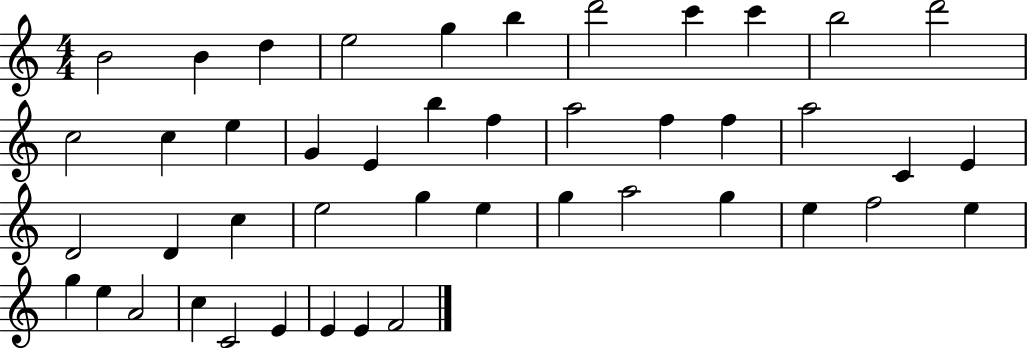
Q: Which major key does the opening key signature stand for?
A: C major